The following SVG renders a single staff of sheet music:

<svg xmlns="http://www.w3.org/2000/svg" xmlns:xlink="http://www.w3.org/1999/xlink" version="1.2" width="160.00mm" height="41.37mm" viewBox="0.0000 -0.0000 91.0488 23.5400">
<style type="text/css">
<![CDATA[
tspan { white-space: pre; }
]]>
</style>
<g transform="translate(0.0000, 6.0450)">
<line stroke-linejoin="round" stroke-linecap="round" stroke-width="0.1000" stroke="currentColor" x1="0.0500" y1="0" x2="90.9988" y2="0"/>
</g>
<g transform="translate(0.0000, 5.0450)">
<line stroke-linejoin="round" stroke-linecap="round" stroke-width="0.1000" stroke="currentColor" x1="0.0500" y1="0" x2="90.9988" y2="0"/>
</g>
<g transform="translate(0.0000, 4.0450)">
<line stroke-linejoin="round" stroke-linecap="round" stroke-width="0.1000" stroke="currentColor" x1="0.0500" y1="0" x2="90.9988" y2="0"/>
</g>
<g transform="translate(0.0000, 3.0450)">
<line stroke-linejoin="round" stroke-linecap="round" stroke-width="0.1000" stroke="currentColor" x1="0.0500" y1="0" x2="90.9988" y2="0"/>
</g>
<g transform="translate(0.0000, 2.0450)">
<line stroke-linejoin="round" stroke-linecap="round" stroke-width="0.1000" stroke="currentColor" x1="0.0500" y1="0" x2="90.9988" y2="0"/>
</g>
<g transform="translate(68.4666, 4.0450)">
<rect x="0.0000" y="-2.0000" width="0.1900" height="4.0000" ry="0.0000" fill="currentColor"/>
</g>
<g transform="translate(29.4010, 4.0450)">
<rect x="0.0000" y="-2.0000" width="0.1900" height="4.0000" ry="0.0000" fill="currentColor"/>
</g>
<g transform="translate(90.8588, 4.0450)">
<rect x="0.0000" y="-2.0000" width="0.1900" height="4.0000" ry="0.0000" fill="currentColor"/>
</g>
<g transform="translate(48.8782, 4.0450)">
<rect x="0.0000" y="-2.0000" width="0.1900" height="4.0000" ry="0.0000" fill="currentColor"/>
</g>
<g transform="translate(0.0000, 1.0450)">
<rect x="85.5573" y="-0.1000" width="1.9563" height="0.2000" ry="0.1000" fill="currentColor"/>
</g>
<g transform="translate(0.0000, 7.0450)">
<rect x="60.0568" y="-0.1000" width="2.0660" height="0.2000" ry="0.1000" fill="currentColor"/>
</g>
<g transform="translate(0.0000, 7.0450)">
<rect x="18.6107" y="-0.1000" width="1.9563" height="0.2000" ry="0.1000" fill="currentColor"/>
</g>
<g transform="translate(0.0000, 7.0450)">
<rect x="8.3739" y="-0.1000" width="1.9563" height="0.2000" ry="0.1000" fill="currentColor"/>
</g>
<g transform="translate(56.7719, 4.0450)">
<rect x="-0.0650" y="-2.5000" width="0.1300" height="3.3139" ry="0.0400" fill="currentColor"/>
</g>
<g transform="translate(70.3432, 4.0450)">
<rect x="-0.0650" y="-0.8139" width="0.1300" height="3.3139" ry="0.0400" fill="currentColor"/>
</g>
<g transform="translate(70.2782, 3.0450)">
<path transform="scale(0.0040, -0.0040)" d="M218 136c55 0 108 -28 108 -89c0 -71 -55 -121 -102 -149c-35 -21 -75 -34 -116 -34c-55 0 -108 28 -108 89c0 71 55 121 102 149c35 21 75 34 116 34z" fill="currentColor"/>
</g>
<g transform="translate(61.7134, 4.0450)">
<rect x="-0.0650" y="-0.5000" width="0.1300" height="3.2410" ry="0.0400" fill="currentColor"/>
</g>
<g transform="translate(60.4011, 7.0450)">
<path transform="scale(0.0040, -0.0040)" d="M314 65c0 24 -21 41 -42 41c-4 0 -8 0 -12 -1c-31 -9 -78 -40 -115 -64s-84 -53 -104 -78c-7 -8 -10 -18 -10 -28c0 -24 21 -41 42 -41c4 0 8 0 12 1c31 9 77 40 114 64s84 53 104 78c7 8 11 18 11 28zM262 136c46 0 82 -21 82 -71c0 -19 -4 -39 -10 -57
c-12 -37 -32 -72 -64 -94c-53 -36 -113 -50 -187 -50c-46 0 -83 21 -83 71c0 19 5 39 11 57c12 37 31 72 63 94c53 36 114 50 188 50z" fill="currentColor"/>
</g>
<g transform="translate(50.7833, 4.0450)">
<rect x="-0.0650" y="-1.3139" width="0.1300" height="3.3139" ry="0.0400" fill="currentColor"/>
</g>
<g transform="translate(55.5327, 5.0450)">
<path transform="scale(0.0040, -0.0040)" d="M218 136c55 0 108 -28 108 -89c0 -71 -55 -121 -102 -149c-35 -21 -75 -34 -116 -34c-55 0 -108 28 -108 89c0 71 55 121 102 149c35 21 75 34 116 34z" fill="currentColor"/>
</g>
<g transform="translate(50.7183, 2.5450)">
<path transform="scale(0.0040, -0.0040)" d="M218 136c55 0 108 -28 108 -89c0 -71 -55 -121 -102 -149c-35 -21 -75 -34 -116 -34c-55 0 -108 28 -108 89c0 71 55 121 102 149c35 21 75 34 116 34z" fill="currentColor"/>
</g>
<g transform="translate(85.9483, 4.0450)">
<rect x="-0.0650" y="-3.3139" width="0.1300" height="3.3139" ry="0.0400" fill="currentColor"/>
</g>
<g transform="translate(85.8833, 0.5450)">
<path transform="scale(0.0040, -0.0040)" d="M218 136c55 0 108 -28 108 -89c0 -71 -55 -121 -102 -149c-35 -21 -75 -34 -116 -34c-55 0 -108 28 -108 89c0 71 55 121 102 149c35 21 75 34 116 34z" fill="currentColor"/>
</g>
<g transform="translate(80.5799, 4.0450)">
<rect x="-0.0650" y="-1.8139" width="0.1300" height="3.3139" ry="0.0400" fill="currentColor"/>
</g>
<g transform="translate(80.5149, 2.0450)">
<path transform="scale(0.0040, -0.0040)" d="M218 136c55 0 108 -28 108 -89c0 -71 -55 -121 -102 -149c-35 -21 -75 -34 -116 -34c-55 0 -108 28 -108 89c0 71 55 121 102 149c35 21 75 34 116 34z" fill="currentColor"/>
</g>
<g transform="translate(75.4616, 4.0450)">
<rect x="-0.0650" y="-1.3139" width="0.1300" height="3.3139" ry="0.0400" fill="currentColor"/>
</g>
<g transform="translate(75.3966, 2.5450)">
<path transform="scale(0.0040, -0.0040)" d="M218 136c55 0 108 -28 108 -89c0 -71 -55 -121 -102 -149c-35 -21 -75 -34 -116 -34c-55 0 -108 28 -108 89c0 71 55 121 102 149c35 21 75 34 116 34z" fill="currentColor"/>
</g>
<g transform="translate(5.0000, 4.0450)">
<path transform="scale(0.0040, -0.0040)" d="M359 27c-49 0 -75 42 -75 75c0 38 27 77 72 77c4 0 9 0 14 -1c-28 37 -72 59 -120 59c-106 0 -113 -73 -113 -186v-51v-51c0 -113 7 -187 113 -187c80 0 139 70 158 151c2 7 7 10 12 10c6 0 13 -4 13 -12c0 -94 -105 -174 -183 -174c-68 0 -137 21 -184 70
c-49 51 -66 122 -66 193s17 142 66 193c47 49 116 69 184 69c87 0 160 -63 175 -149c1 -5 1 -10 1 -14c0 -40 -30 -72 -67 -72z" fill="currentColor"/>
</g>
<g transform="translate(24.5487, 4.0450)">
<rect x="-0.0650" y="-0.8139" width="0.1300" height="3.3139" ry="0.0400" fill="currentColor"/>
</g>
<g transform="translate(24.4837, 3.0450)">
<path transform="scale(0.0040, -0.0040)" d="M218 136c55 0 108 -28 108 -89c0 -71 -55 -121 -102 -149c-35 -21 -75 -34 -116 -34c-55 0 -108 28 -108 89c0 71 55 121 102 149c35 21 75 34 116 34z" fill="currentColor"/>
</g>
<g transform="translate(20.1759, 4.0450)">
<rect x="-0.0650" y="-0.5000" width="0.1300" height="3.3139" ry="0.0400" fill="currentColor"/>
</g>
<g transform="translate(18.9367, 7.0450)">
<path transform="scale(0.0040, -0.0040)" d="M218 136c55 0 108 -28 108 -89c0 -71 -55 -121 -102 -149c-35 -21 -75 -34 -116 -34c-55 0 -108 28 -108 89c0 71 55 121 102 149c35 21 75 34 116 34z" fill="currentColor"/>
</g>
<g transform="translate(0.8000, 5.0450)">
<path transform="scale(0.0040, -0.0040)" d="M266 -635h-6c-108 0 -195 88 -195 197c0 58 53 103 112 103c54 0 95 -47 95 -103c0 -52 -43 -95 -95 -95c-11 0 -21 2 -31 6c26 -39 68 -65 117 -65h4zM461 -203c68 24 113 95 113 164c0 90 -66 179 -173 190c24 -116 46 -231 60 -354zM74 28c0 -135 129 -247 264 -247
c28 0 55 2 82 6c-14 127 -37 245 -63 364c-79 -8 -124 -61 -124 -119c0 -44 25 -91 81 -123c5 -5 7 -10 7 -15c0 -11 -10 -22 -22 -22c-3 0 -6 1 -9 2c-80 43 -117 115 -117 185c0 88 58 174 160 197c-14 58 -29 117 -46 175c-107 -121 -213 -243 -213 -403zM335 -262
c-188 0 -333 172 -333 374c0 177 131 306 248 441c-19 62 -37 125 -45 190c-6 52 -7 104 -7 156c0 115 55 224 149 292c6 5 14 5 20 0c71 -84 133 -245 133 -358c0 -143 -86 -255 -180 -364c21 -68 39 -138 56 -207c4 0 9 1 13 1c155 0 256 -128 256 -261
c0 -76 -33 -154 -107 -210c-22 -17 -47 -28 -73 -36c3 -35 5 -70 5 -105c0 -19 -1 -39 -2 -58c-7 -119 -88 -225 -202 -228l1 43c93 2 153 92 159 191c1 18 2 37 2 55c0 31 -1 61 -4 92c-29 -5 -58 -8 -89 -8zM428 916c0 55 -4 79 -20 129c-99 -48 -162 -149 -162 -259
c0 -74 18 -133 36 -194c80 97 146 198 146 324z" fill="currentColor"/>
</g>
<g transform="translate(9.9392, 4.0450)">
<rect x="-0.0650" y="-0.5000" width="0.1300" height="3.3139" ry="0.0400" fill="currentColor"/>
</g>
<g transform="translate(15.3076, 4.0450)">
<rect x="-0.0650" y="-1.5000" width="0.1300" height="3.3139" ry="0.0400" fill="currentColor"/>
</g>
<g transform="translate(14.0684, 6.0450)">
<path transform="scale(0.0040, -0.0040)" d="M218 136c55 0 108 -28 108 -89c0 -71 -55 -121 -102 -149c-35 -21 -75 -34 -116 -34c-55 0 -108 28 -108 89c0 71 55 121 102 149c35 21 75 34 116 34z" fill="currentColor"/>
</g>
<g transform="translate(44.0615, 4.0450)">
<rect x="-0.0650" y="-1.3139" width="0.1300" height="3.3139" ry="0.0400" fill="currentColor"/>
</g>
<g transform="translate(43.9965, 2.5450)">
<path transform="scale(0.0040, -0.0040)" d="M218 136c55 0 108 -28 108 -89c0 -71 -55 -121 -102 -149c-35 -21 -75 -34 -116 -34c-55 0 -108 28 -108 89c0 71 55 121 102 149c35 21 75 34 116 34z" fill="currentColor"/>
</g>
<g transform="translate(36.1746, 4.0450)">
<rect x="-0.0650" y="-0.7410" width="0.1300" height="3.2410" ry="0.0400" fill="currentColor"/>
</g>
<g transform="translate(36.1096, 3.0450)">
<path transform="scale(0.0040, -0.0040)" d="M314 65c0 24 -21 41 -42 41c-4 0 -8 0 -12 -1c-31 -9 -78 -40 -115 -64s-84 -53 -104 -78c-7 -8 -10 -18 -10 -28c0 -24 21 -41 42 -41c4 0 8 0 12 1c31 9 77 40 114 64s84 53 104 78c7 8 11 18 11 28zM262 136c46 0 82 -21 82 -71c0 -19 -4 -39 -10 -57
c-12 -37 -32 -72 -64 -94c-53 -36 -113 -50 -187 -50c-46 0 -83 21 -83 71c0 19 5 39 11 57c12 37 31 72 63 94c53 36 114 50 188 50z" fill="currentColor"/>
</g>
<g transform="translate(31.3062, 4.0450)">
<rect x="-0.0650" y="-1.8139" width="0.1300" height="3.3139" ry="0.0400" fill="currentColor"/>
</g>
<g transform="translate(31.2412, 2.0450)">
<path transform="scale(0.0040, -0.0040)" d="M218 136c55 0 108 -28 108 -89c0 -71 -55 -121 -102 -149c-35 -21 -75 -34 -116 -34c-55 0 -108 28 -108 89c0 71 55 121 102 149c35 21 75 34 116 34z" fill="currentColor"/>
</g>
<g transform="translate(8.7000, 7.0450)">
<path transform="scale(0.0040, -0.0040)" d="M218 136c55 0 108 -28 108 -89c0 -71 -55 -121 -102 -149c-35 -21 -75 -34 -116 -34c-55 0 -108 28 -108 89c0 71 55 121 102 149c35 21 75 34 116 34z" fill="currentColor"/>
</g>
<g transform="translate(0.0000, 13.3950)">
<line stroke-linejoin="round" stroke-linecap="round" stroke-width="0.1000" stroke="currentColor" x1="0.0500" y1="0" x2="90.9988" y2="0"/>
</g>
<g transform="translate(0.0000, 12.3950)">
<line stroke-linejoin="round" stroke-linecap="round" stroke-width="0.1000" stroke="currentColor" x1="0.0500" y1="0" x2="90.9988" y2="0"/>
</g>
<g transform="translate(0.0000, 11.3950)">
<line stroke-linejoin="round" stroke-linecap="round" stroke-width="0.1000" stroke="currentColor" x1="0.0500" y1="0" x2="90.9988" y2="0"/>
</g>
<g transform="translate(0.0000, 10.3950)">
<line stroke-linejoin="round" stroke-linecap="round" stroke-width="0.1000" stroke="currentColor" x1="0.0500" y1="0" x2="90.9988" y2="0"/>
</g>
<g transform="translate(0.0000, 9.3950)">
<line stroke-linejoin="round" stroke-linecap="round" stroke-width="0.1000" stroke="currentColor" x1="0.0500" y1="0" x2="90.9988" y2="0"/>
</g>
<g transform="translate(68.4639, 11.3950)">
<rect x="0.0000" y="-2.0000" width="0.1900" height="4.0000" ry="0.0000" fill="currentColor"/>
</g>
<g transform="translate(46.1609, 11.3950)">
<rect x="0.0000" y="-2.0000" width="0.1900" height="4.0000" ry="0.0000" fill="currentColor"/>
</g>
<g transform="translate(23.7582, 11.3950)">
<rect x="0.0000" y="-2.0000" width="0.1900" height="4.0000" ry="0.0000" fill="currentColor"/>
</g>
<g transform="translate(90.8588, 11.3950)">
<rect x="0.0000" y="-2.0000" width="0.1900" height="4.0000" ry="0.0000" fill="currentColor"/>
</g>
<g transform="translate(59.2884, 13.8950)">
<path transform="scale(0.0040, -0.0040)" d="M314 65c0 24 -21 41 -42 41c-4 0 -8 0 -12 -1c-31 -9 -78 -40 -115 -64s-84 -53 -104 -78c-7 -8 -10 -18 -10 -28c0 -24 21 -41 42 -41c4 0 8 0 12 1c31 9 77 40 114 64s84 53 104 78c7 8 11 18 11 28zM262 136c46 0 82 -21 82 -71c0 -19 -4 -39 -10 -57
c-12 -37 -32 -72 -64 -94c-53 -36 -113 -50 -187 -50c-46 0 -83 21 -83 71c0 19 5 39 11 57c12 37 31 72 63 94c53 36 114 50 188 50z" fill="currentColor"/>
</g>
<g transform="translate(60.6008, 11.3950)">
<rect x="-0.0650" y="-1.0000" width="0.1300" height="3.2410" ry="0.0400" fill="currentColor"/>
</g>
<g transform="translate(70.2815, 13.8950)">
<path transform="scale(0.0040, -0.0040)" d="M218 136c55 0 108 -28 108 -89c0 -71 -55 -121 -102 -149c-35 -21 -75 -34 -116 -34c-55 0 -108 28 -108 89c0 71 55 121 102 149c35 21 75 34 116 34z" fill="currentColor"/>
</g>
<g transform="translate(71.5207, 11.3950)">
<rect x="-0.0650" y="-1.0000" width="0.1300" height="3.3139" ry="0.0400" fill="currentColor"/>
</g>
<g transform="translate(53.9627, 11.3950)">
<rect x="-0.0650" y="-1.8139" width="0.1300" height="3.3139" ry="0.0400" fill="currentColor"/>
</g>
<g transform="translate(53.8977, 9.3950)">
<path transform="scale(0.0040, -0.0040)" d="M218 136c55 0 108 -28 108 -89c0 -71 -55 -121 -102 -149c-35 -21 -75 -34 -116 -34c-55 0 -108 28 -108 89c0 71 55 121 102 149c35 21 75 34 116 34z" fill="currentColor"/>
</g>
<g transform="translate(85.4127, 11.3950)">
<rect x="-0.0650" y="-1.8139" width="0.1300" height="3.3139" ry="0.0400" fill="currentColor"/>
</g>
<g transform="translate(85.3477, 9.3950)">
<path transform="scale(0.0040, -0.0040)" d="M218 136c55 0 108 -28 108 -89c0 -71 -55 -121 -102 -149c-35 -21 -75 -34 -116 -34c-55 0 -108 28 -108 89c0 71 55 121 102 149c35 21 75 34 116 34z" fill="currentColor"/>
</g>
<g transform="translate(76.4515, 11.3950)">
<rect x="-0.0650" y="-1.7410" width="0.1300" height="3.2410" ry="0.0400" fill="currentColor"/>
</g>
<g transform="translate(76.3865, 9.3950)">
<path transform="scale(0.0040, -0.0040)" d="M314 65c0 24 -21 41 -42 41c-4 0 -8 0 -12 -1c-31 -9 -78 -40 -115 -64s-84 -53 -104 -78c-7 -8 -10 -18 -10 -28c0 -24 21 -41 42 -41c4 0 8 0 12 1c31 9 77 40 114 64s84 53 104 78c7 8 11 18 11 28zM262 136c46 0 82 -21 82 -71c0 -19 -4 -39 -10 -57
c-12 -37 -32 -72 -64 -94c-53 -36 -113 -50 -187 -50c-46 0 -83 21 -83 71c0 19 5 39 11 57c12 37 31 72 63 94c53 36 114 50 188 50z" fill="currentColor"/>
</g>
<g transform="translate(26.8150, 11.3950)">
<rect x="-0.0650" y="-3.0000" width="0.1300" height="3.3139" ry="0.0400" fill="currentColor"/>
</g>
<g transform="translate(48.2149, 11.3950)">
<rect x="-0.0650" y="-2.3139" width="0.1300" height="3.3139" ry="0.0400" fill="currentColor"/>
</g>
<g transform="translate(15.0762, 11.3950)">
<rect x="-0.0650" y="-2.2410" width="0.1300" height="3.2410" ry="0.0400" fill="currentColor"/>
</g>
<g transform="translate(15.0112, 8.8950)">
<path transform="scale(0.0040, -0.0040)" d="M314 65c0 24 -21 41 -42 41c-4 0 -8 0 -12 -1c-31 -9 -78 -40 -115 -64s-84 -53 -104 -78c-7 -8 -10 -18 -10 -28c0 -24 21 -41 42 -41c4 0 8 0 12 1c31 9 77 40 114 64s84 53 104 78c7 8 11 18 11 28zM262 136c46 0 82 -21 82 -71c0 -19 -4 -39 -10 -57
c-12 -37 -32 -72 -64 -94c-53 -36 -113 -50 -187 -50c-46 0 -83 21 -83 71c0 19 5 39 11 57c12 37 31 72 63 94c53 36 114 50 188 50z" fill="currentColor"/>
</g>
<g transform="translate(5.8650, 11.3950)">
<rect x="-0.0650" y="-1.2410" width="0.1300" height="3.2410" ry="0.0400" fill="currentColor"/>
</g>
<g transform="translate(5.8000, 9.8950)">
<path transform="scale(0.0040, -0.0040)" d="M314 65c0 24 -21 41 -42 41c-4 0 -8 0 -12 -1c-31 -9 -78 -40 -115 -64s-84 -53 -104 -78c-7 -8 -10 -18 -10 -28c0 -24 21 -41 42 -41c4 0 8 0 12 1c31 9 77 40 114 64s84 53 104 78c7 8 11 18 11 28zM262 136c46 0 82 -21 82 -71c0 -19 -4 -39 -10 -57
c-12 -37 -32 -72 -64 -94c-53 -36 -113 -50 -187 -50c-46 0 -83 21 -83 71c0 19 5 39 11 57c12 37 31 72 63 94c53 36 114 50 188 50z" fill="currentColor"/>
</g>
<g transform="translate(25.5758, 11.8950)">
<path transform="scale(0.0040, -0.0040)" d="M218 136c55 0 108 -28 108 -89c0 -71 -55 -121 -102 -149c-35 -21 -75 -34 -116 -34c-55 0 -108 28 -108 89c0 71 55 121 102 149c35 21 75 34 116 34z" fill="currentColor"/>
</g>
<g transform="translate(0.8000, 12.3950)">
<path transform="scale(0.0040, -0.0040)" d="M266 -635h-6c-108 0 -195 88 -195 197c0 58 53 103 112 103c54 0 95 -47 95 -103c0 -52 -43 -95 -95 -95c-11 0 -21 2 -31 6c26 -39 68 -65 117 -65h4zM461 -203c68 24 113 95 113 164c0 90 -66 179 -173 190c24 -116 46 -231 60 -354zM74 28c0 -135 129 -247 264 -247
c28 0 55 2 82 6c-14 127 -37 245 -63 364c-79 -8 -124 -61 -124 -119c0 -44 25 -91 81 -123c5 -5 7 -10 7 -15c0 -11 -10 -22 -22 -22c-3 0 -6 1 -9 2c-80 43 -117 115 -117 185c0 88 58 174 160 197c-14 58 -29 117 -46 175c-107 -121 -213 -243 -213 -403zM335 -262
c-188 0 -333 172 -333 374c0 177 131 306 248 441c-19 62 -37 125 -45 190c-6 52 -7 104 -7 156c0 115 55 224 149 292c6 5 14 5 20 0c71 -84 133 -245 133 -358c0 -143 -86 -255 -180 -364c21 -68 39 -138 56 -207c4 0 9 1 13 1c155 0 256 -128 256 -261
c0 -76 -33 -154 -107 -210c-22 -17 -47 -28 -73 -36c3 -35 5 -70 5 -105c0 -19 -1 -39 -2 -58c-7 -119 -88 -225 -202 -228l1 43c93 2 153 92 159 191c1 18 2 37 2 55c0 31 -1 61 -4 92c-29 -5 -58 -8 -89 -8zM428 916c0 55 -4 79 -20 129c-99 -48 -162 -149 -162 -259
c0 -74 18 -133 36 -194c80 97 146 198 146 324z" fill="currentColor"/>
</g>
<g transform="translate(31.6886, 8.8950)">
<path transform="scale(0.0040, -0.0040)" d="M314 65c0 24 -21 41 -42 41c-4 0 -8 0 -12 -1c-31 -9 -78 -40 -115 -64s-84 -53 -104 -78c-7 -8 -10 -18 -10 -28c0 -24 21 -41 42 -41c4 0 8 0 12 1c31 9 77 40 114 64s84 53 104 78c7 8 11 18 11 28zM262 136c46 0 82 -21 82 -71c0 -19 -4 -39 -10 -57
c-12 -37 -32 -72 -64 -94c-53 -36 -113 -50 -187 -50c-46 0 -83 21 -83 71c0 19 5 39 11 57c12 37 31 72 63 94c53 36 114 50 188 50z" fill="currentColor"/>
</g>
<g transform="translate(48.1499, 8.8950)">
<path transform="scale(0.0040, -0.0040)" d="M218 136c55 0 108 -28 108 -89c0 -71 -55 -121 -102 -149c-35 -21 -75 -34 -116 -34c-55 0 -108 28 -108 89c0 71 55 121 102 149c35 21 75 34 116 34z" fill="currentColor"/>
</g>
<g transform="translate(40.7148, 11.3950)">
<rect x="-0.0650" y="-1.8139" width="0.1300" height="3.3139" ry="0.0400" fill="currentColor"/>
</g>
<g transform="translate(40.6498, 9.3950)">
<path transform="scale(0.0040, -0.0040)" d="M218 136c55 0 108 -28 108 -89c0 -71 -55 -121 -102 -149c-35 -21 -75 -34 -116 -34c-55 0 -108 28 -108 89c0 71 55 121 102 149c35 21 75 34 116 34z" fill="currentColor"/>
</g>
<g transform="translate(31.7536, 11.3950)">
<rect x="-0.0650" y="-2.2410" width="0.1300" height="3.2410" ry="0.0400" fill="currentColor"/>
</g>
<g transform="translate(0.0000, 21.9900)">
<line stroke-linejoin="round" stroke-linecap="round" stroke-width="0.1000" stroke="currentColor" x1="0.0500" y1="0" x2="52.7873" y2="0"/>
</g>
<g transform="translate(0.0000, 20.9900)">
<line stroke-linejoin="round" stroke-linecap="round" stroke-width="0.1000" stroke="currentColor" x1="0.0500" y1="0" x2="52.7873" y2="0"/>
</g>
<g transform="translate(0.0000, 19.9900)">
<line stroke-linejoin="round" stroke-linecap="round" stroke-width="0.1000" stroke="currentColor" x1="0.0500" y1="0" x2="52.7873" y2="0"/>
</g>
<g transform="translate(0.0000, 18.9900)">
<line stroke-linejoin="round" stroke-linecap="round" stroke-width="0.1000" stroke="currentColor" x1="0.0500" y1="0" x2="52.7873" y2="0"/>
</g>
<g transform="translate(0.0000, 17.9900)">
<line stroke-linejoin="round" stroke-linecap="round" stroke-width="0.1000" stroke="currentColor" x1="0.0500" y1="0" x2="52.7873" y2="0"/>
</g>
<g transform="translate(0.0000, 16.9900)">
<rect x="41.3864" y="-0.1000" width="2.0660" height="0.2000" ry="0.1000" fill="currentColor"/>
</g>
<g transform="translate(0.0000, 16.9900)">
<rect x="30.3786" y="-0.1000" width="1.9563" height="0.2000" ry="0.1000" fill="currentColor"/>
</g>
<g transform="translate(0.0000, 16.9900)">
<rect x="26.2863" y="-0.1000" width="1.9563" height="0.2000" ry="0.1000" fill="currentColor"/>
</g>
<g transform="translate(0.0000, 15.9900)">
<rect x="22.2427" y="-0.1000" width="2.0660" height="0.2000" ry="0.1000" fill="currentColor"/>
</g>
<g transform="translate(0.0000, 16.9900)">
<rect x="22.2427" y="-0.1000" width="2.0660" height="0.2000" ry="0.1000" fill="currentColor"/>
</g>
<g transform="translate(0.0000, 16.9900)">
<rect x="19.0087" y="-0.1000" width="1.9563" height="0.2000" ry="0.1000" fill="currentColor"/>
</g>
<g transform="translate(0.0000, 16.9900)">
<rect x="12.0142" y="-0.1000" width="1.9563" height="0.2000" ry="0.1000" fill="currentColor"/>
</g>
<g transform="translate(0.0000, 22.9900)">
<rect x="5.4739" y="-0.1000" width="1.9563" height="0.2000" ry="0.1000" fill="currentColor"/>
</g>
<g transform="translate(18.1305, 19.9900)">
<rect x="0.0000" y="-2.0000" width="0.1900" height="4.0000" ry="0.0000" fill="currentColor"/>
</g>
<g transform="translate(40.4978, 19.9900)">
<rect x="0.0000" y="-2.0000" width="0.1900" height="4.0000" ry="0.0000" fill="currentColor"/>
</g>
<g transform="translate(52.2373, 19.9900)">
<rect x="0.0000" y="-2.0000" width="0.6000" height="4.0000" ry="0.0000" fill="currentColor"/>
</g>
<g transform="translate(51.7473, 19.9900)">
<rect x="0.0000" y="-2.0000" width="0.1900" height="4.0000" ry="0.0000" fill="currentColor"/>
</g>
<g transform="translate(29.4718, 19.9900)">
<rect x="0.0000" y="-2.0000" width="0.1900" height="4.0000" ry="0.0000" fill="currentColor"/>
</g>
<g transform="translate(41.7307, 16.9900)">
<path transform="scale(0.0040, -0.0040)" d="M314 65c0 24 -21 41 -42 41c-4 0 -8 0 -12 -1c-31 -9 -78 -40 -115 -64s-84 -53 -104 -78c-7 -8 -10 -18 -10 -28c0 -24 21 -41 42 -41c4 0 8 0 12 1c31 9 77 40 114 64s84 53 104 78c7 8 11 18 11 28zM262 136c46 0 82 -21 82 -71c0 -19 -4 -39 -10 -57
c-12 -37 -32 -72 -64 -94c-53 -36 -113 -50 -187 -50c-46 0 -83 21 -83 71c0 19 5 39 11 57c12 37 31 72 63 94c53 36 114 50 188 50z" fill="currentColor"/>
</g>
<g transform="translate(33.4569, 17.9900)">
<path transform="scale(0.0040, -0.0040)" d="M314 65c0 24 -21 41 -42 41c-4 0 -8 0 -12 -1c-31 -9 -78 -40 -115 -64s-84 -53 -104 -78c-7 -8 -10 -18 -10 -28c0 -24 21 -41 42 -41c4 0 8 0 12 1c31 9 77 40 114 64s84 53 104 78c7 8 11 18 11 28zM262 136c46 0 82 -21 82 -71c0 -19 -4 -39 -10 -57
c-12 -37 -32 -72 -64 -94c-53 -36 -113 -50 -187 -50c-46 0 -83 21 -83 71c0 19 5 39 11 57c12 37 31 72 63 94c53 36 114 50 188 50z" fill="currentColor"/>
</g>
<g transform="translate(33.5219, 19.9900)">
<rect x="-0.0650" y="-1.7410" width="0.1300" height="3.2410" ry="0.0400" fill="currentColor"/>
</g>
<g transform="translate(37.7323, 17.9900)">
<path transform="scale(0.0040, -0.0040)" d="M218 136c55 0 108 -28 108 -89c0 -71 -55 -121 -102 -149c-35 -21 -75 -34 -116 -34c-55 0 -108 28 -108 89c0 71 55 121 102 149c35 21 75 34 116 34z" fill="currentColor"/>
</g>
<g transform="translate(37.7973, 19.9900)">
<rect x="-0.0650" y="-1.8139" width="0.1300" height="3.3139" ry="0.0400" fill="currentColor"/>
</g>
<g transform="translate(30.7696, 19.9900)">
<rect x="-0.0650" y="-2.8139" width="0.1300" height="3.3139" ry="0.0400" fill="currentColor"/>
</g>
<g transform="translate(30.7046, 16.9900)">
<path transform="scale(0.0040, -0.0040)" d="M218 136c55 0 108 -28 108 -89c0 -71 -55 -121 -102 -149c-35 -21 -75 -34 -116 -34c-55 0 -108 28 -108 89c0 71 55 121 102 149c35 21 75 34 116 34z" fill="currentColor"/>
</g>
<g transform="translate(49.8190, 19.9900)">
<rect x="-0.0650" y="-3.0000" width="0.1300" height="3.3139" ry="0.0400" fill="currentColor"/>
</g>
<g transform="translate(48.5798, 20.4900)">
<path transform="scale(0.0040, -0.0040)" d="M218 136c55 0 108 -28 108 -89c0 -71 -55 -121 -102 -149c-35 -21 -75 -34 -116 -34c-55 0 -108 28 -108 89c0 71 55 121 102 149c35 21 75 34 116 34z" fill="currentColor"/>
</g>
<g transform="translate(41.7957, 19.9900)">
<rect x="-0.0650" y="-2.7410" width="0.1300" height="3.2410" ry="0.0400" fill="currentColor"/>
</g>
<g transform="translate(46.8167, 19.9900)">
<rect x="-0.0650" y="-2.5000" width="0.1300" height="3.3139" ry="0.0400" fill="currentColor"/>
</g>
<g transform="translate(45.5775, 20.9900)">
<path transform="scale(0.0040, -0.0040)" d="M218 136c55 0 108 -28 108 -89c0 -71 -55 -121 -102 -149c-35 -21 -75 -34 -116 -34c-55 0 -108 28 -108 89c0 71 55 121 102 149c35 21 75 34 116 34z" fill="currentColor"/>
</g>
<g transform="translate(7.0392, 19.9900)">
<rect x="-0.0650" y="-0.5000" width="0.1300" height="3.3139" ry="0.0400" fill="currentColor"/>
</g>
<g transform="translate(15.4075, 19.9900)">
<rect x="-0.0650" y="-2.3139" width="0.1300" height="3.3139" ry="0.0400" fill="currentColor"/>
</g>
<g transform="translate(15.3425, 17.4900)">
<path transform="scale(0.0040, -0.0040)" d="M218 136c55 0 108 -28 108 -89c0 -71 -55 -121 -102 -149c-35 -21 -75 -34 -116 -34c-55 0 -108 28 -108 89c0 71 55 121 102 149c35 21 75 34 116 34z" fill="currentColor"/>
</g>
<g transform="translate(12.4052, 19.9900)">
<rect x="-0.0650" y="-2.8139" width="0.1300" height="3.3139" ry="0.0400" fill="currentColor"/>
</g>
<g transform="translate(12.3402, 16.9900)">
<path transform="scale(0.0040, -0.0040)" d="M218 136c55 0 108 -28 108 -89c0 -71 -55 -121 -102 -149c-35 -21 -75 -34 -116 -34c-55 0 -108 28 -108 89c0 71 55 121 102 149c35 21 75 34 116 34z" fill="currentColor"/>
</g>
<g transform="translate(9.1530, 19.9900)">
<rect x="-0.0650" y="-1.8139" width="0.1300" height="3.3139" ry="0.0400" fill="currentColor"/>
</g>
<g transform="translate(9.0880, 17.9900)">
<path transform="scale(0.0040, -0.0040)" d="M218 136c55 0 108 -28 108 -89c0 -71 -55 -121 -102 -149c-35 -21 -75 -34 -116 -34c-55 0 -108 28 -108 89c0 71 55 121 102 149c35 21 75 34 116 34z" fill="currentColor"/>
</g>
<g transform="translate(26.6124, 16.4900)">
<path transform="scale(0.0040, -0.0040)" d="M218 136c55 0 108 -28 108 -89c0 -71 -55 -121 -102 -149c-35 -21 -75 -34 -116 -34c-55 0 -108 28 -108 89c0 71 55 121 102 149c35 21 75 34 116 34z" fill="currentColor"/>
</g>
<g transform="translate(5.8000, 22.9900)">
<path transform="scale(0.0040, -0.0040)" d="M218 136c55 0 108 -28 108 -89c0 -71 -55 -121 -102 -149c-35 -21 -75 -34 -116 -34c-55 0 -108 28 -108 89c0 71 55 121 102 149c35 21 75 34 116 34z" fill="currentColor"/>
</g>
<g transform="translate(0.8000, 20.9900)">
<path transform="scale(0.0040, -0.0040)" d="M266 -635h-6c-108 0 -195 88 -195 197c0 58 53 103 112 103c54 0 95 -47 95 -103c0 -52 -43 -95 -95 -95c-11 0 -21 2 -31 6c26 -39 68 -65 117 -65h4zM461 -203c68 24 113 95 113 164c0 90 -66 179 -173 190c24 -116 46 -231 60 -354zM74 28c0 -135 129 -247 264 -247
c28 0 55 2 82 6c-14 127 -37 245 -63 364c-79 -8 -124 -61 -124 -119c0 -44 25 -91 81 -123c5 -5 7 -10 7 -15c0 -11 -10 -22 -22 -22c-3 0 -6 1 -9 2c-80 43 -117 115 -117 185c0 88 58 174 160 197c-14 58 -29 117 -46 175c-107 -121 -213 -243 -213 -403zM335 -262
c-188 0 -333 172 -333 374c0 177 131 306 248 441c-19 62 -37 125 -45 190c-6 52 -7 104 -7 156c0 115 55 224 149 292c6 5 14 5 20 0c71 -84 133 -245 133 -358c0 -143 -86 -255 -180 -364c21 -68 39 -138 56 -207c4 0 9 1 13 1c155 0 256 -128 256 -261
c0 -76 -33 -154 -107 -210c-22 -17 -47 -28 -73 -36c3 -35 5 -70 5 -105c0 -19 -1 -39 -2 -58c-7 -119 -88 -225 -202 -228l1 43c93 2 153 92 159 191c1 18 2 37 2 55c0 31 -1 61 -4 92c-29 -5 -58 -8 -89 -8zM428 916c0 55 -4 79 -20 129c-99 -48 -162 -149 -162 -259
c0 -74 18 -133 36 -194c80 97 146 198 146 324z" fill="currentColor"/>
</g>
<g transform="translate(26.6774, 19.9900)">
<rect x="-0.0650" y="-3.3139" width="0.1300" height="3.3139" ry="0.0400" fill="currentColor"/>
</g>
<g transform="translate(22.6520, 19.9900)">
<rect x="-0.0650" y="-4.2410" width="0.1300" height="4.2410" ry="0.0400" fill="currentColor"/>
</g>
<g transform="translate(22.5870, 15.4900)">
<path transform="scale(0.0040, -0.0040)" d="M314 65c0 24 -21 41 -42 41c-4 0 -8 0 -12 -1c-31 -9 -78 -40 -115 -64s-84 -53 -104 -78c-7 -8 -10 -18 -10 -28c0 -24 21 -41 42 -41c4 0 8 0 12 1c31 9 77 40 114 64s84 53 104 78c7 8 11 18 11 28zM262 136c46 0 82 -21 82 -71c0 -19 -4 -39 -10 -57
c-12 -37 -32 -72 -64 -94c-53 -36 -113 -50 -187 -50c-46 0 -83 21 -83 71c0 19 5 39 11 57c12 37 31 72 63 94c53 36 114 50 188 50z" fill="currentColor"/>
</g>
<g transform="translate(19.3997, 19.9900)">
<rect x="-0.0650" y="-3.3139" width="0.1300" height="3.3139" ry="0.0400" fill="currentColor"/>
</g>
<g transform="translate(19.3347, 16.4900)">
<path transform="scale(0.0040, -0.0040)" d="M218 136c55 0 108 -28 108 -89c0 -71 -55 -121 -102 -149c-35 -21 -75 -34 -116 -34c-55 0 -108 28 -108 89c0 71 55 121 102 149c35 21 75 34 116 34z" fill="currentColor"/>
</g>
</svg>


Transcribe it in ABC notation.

X:1
T:
M:C
L:1/8
K:C
C2 E2 C2 d2 | f2 d4 e2 | e2 G2 C4 | d2 e2 f2 b2 |
e4 g4 | A2 g4 f2 | g2 f2 D4 | D2 f4 f2 |
C2 f2 a2 g2 | b2 d'4 b2 | a2 f4 f2 | a4 G2 A2 |]